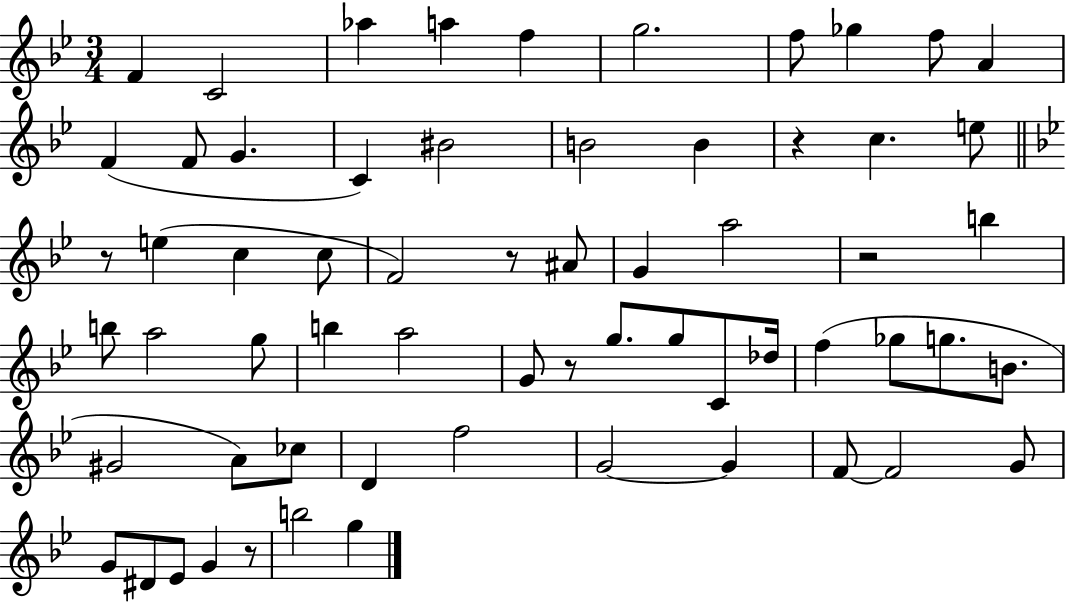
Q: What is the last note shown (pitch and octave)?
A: G5